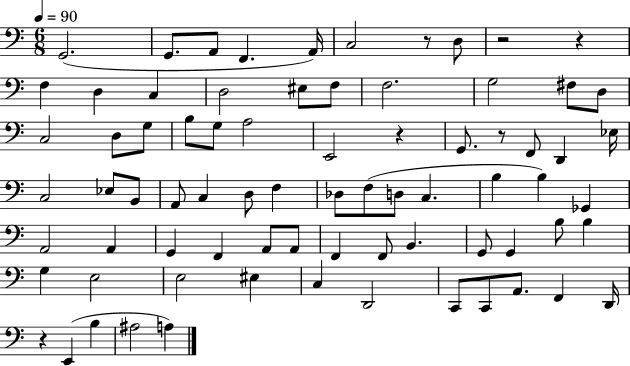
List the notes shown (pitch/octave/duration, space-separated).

G2/h. G2/e. A2/e F2/q. A2/s C3/h R/e D3/e R/h R/q F3/q D3/q C3/q D3/h E#3/e F3/e F3/h. G3/h F#3/e D3/e C3/h D3/e G3/e B3/e G3/e A3/h E2/h R/q G2/e. R/e F2/e D2/q Eb3/s C3/h Eb3/e B2/e A2/e C3/q D3/e F3/q Db3/e F3/e D3/e C3/q. B3/q B3/q Gb2/q A2/h A2/q G2/q F2/q A2/e A2/e F2/q F2/e B2/q. G2/e G2/q B3/e B3/q G3/q E3/h E3/h E#3/q C3/q D2/h C2/e C2/e A2/e. F2/q D2/s R/q E2/q B3/q A#3/h A3/q